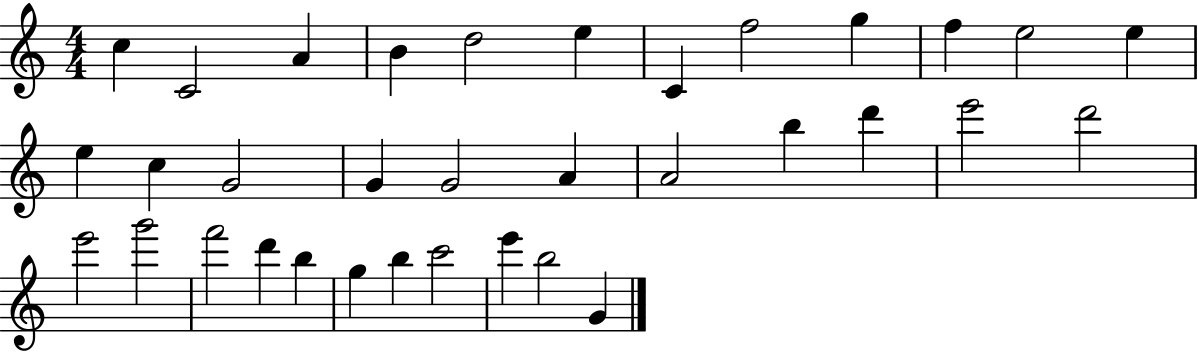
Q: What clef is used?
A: treble